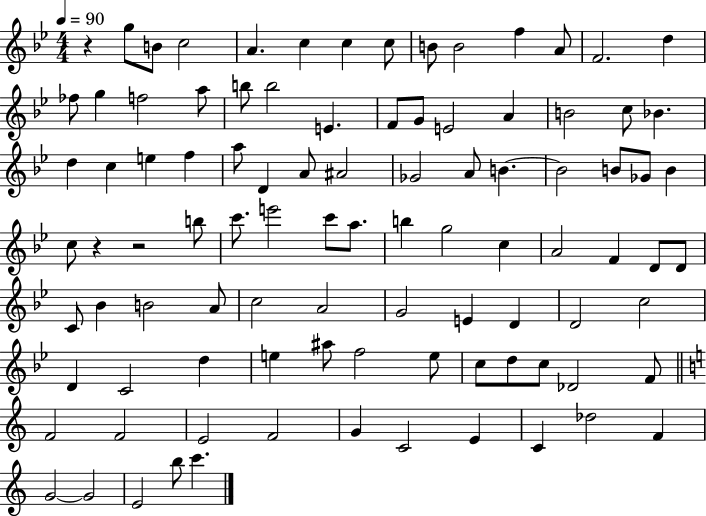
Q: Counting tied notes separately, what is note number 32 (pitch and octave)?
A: A5